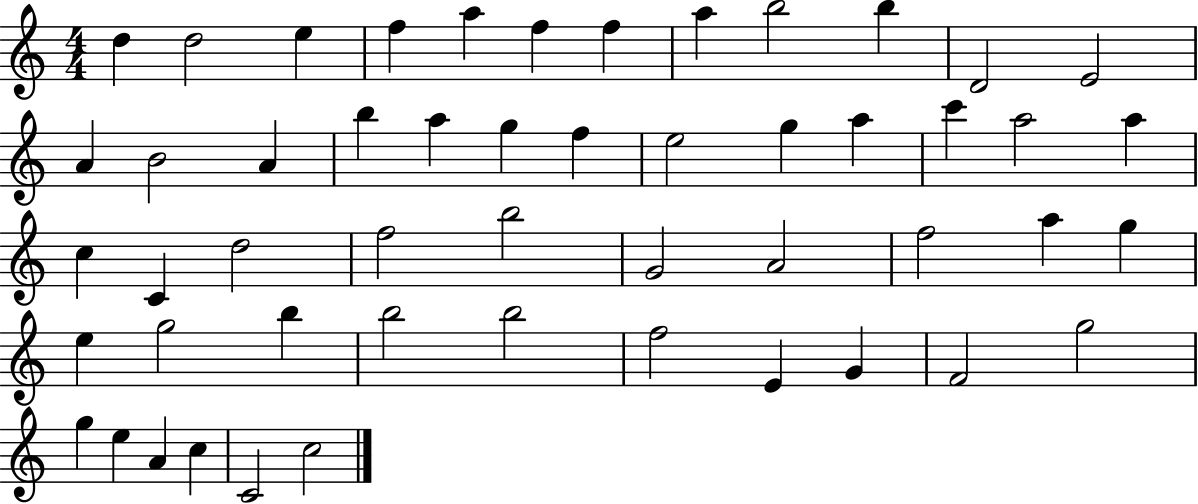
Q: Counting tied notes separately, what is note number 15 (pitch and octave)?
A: A4